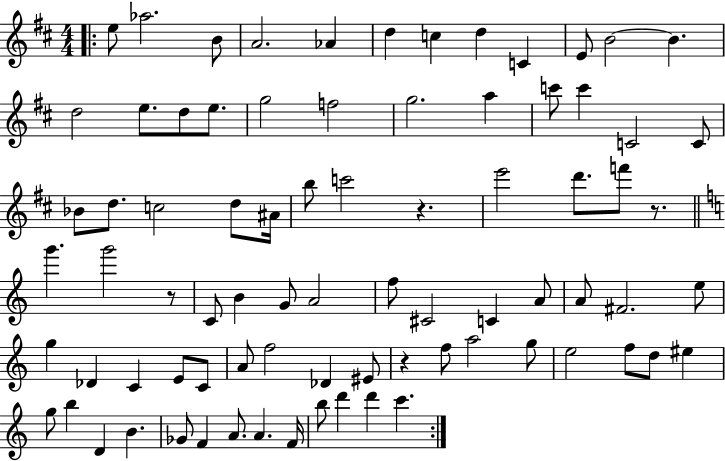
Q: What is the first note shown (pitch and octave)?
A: E5